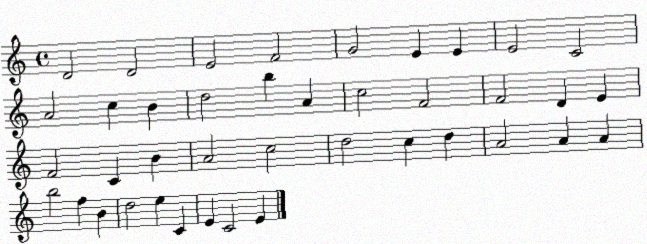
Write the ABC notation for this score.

X:1
T:
M:C
L:1/8
K:C
D4 D4 | E4 F4 | G4 E2 E2 | E4 C4 |
A4 c2 B2 | d4 b2 A2 | c4 F4 | F4 D2 E2 |
F4 C2 B2 | A4 c4 | d4 c2 d2 | A4 A2 A2 |
b4 f2 B2 | d4 e2 C2 | E2 C4 E2 |]